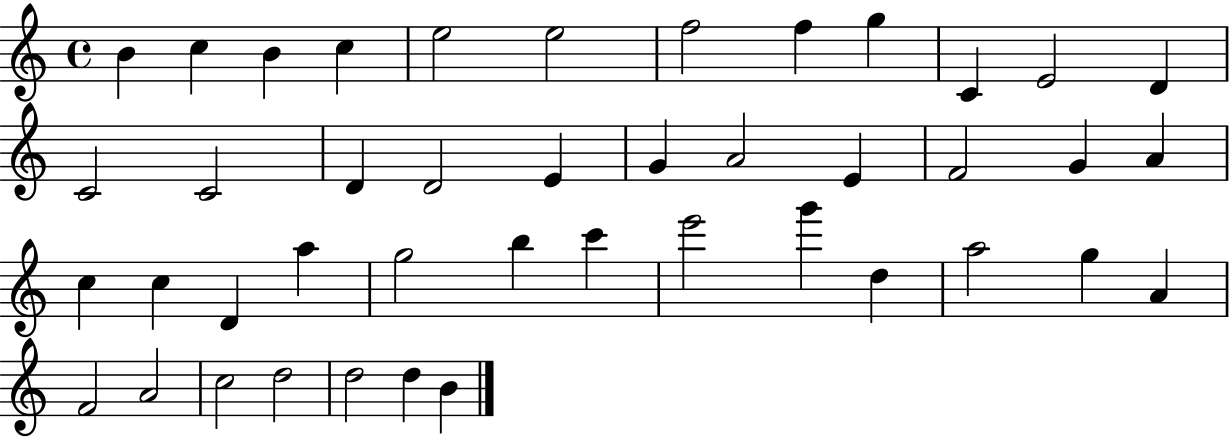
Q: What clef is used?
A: treble